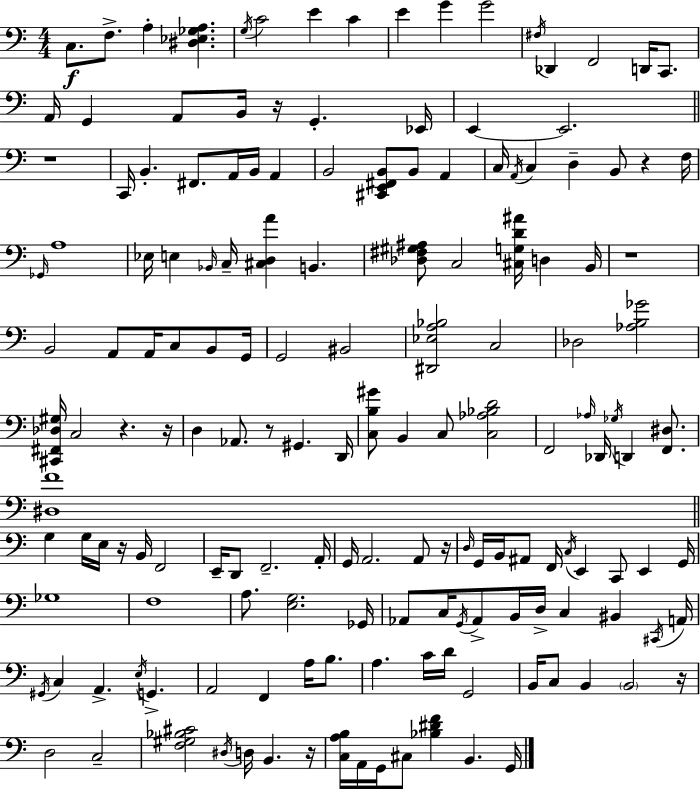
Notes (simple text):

C3/e. F3/e. A3/q [D#3,Eb3,Gb3,A3]/q. {G3/s} C4/h E4/q C4/q E4/q G4/q G4/h {F#3/s} Db2/q F2/h D2/s C2/e. A2/s G2/q A2/e B2/s R/s G2/q. Eb2/s E2/q E2/h. R/w C2/s B2/q. F#2/e. A2/s B2/s A2/q B2/h [C#2,E2,F#2,B2]/e B2/e A2/q C3/s {A2/s} C3/q D3/q B2/e R/q F3/s {Gb2/s} A3/w Eb3/s E3/q {Bb2/s} C3/s [C#3,D3,A4]/q B2/q. [Db3,F#3,G#3,A#3]/e C3/h [C#3,G3,D4,A#4]/s D3/q B2/s R/w B2/h A2/e A2/s C3/e B2/e G2/s G2/h B#2/h [D#2,Eb3,A3,Bb3]/h C3/h Db3/h [Ab3,B3,Gb4]/h [C#2,F#2,Db3,G#3]/s C3/h R/q. R/s D3/q Ab2/e. R/e G#2/q. D2/s [C3,B3,G#4]/e B2/q C3/e [C3,Ab3,Bb3,D4]/h F2/h {Ab3/s} Db2/s {Gb3/s} D2/q [F2,D#3]/e. [D#3,F4]/w G3/q G3/s E3/s R/s B2/s F2/h E2/s D2/e F2/h. A2/s G2/s A2/h. A2/e R/s {D3/s} G2/s B2/s A#2/e F2/s {C3/s} E2/q C2/e E2/q G2/s Gb3/w F3/w A3/e. [E3,G3]/h. Gb2/s Ab2/e C3/s {G2/s} Ab2/e B2/s D3/s C3/q B#2/q {C#2/s} A2/s {G#2/s} C3/q A2/q. {E3/s} G2/q. A2/h F2/q A3/s B3/e. A3/q. C4/s D4/s G2/h B2/s C3/e B2/q B2/h R/s D3/h C3/h [F3,G#3,Bb3,C#4]/h {D#3/s} D3/s B2/q. R/s [C3,A3,B3]/s A2/s G2/s C#3/e [Bb3,D#4,F4]/q B2/q. G2/s